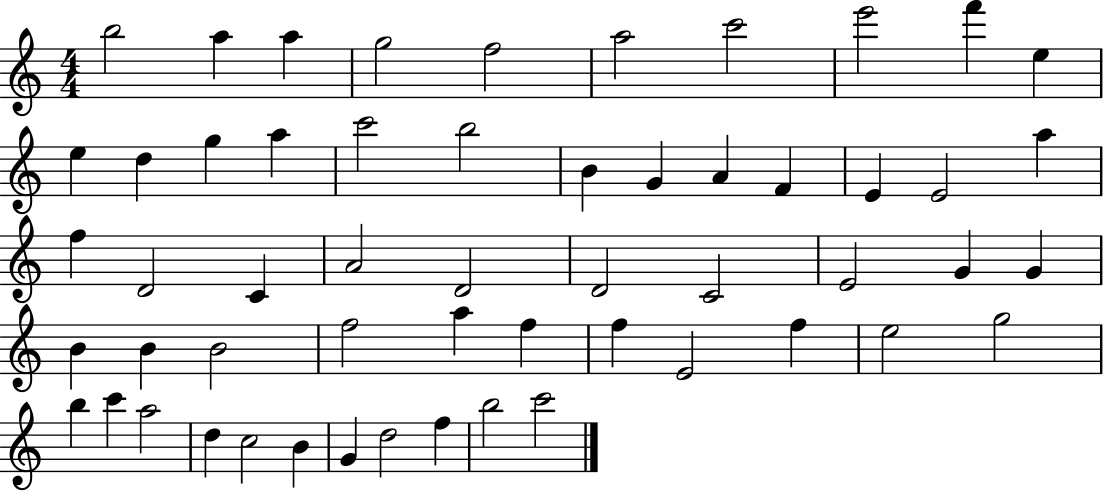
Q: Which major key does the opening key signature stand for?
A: C major